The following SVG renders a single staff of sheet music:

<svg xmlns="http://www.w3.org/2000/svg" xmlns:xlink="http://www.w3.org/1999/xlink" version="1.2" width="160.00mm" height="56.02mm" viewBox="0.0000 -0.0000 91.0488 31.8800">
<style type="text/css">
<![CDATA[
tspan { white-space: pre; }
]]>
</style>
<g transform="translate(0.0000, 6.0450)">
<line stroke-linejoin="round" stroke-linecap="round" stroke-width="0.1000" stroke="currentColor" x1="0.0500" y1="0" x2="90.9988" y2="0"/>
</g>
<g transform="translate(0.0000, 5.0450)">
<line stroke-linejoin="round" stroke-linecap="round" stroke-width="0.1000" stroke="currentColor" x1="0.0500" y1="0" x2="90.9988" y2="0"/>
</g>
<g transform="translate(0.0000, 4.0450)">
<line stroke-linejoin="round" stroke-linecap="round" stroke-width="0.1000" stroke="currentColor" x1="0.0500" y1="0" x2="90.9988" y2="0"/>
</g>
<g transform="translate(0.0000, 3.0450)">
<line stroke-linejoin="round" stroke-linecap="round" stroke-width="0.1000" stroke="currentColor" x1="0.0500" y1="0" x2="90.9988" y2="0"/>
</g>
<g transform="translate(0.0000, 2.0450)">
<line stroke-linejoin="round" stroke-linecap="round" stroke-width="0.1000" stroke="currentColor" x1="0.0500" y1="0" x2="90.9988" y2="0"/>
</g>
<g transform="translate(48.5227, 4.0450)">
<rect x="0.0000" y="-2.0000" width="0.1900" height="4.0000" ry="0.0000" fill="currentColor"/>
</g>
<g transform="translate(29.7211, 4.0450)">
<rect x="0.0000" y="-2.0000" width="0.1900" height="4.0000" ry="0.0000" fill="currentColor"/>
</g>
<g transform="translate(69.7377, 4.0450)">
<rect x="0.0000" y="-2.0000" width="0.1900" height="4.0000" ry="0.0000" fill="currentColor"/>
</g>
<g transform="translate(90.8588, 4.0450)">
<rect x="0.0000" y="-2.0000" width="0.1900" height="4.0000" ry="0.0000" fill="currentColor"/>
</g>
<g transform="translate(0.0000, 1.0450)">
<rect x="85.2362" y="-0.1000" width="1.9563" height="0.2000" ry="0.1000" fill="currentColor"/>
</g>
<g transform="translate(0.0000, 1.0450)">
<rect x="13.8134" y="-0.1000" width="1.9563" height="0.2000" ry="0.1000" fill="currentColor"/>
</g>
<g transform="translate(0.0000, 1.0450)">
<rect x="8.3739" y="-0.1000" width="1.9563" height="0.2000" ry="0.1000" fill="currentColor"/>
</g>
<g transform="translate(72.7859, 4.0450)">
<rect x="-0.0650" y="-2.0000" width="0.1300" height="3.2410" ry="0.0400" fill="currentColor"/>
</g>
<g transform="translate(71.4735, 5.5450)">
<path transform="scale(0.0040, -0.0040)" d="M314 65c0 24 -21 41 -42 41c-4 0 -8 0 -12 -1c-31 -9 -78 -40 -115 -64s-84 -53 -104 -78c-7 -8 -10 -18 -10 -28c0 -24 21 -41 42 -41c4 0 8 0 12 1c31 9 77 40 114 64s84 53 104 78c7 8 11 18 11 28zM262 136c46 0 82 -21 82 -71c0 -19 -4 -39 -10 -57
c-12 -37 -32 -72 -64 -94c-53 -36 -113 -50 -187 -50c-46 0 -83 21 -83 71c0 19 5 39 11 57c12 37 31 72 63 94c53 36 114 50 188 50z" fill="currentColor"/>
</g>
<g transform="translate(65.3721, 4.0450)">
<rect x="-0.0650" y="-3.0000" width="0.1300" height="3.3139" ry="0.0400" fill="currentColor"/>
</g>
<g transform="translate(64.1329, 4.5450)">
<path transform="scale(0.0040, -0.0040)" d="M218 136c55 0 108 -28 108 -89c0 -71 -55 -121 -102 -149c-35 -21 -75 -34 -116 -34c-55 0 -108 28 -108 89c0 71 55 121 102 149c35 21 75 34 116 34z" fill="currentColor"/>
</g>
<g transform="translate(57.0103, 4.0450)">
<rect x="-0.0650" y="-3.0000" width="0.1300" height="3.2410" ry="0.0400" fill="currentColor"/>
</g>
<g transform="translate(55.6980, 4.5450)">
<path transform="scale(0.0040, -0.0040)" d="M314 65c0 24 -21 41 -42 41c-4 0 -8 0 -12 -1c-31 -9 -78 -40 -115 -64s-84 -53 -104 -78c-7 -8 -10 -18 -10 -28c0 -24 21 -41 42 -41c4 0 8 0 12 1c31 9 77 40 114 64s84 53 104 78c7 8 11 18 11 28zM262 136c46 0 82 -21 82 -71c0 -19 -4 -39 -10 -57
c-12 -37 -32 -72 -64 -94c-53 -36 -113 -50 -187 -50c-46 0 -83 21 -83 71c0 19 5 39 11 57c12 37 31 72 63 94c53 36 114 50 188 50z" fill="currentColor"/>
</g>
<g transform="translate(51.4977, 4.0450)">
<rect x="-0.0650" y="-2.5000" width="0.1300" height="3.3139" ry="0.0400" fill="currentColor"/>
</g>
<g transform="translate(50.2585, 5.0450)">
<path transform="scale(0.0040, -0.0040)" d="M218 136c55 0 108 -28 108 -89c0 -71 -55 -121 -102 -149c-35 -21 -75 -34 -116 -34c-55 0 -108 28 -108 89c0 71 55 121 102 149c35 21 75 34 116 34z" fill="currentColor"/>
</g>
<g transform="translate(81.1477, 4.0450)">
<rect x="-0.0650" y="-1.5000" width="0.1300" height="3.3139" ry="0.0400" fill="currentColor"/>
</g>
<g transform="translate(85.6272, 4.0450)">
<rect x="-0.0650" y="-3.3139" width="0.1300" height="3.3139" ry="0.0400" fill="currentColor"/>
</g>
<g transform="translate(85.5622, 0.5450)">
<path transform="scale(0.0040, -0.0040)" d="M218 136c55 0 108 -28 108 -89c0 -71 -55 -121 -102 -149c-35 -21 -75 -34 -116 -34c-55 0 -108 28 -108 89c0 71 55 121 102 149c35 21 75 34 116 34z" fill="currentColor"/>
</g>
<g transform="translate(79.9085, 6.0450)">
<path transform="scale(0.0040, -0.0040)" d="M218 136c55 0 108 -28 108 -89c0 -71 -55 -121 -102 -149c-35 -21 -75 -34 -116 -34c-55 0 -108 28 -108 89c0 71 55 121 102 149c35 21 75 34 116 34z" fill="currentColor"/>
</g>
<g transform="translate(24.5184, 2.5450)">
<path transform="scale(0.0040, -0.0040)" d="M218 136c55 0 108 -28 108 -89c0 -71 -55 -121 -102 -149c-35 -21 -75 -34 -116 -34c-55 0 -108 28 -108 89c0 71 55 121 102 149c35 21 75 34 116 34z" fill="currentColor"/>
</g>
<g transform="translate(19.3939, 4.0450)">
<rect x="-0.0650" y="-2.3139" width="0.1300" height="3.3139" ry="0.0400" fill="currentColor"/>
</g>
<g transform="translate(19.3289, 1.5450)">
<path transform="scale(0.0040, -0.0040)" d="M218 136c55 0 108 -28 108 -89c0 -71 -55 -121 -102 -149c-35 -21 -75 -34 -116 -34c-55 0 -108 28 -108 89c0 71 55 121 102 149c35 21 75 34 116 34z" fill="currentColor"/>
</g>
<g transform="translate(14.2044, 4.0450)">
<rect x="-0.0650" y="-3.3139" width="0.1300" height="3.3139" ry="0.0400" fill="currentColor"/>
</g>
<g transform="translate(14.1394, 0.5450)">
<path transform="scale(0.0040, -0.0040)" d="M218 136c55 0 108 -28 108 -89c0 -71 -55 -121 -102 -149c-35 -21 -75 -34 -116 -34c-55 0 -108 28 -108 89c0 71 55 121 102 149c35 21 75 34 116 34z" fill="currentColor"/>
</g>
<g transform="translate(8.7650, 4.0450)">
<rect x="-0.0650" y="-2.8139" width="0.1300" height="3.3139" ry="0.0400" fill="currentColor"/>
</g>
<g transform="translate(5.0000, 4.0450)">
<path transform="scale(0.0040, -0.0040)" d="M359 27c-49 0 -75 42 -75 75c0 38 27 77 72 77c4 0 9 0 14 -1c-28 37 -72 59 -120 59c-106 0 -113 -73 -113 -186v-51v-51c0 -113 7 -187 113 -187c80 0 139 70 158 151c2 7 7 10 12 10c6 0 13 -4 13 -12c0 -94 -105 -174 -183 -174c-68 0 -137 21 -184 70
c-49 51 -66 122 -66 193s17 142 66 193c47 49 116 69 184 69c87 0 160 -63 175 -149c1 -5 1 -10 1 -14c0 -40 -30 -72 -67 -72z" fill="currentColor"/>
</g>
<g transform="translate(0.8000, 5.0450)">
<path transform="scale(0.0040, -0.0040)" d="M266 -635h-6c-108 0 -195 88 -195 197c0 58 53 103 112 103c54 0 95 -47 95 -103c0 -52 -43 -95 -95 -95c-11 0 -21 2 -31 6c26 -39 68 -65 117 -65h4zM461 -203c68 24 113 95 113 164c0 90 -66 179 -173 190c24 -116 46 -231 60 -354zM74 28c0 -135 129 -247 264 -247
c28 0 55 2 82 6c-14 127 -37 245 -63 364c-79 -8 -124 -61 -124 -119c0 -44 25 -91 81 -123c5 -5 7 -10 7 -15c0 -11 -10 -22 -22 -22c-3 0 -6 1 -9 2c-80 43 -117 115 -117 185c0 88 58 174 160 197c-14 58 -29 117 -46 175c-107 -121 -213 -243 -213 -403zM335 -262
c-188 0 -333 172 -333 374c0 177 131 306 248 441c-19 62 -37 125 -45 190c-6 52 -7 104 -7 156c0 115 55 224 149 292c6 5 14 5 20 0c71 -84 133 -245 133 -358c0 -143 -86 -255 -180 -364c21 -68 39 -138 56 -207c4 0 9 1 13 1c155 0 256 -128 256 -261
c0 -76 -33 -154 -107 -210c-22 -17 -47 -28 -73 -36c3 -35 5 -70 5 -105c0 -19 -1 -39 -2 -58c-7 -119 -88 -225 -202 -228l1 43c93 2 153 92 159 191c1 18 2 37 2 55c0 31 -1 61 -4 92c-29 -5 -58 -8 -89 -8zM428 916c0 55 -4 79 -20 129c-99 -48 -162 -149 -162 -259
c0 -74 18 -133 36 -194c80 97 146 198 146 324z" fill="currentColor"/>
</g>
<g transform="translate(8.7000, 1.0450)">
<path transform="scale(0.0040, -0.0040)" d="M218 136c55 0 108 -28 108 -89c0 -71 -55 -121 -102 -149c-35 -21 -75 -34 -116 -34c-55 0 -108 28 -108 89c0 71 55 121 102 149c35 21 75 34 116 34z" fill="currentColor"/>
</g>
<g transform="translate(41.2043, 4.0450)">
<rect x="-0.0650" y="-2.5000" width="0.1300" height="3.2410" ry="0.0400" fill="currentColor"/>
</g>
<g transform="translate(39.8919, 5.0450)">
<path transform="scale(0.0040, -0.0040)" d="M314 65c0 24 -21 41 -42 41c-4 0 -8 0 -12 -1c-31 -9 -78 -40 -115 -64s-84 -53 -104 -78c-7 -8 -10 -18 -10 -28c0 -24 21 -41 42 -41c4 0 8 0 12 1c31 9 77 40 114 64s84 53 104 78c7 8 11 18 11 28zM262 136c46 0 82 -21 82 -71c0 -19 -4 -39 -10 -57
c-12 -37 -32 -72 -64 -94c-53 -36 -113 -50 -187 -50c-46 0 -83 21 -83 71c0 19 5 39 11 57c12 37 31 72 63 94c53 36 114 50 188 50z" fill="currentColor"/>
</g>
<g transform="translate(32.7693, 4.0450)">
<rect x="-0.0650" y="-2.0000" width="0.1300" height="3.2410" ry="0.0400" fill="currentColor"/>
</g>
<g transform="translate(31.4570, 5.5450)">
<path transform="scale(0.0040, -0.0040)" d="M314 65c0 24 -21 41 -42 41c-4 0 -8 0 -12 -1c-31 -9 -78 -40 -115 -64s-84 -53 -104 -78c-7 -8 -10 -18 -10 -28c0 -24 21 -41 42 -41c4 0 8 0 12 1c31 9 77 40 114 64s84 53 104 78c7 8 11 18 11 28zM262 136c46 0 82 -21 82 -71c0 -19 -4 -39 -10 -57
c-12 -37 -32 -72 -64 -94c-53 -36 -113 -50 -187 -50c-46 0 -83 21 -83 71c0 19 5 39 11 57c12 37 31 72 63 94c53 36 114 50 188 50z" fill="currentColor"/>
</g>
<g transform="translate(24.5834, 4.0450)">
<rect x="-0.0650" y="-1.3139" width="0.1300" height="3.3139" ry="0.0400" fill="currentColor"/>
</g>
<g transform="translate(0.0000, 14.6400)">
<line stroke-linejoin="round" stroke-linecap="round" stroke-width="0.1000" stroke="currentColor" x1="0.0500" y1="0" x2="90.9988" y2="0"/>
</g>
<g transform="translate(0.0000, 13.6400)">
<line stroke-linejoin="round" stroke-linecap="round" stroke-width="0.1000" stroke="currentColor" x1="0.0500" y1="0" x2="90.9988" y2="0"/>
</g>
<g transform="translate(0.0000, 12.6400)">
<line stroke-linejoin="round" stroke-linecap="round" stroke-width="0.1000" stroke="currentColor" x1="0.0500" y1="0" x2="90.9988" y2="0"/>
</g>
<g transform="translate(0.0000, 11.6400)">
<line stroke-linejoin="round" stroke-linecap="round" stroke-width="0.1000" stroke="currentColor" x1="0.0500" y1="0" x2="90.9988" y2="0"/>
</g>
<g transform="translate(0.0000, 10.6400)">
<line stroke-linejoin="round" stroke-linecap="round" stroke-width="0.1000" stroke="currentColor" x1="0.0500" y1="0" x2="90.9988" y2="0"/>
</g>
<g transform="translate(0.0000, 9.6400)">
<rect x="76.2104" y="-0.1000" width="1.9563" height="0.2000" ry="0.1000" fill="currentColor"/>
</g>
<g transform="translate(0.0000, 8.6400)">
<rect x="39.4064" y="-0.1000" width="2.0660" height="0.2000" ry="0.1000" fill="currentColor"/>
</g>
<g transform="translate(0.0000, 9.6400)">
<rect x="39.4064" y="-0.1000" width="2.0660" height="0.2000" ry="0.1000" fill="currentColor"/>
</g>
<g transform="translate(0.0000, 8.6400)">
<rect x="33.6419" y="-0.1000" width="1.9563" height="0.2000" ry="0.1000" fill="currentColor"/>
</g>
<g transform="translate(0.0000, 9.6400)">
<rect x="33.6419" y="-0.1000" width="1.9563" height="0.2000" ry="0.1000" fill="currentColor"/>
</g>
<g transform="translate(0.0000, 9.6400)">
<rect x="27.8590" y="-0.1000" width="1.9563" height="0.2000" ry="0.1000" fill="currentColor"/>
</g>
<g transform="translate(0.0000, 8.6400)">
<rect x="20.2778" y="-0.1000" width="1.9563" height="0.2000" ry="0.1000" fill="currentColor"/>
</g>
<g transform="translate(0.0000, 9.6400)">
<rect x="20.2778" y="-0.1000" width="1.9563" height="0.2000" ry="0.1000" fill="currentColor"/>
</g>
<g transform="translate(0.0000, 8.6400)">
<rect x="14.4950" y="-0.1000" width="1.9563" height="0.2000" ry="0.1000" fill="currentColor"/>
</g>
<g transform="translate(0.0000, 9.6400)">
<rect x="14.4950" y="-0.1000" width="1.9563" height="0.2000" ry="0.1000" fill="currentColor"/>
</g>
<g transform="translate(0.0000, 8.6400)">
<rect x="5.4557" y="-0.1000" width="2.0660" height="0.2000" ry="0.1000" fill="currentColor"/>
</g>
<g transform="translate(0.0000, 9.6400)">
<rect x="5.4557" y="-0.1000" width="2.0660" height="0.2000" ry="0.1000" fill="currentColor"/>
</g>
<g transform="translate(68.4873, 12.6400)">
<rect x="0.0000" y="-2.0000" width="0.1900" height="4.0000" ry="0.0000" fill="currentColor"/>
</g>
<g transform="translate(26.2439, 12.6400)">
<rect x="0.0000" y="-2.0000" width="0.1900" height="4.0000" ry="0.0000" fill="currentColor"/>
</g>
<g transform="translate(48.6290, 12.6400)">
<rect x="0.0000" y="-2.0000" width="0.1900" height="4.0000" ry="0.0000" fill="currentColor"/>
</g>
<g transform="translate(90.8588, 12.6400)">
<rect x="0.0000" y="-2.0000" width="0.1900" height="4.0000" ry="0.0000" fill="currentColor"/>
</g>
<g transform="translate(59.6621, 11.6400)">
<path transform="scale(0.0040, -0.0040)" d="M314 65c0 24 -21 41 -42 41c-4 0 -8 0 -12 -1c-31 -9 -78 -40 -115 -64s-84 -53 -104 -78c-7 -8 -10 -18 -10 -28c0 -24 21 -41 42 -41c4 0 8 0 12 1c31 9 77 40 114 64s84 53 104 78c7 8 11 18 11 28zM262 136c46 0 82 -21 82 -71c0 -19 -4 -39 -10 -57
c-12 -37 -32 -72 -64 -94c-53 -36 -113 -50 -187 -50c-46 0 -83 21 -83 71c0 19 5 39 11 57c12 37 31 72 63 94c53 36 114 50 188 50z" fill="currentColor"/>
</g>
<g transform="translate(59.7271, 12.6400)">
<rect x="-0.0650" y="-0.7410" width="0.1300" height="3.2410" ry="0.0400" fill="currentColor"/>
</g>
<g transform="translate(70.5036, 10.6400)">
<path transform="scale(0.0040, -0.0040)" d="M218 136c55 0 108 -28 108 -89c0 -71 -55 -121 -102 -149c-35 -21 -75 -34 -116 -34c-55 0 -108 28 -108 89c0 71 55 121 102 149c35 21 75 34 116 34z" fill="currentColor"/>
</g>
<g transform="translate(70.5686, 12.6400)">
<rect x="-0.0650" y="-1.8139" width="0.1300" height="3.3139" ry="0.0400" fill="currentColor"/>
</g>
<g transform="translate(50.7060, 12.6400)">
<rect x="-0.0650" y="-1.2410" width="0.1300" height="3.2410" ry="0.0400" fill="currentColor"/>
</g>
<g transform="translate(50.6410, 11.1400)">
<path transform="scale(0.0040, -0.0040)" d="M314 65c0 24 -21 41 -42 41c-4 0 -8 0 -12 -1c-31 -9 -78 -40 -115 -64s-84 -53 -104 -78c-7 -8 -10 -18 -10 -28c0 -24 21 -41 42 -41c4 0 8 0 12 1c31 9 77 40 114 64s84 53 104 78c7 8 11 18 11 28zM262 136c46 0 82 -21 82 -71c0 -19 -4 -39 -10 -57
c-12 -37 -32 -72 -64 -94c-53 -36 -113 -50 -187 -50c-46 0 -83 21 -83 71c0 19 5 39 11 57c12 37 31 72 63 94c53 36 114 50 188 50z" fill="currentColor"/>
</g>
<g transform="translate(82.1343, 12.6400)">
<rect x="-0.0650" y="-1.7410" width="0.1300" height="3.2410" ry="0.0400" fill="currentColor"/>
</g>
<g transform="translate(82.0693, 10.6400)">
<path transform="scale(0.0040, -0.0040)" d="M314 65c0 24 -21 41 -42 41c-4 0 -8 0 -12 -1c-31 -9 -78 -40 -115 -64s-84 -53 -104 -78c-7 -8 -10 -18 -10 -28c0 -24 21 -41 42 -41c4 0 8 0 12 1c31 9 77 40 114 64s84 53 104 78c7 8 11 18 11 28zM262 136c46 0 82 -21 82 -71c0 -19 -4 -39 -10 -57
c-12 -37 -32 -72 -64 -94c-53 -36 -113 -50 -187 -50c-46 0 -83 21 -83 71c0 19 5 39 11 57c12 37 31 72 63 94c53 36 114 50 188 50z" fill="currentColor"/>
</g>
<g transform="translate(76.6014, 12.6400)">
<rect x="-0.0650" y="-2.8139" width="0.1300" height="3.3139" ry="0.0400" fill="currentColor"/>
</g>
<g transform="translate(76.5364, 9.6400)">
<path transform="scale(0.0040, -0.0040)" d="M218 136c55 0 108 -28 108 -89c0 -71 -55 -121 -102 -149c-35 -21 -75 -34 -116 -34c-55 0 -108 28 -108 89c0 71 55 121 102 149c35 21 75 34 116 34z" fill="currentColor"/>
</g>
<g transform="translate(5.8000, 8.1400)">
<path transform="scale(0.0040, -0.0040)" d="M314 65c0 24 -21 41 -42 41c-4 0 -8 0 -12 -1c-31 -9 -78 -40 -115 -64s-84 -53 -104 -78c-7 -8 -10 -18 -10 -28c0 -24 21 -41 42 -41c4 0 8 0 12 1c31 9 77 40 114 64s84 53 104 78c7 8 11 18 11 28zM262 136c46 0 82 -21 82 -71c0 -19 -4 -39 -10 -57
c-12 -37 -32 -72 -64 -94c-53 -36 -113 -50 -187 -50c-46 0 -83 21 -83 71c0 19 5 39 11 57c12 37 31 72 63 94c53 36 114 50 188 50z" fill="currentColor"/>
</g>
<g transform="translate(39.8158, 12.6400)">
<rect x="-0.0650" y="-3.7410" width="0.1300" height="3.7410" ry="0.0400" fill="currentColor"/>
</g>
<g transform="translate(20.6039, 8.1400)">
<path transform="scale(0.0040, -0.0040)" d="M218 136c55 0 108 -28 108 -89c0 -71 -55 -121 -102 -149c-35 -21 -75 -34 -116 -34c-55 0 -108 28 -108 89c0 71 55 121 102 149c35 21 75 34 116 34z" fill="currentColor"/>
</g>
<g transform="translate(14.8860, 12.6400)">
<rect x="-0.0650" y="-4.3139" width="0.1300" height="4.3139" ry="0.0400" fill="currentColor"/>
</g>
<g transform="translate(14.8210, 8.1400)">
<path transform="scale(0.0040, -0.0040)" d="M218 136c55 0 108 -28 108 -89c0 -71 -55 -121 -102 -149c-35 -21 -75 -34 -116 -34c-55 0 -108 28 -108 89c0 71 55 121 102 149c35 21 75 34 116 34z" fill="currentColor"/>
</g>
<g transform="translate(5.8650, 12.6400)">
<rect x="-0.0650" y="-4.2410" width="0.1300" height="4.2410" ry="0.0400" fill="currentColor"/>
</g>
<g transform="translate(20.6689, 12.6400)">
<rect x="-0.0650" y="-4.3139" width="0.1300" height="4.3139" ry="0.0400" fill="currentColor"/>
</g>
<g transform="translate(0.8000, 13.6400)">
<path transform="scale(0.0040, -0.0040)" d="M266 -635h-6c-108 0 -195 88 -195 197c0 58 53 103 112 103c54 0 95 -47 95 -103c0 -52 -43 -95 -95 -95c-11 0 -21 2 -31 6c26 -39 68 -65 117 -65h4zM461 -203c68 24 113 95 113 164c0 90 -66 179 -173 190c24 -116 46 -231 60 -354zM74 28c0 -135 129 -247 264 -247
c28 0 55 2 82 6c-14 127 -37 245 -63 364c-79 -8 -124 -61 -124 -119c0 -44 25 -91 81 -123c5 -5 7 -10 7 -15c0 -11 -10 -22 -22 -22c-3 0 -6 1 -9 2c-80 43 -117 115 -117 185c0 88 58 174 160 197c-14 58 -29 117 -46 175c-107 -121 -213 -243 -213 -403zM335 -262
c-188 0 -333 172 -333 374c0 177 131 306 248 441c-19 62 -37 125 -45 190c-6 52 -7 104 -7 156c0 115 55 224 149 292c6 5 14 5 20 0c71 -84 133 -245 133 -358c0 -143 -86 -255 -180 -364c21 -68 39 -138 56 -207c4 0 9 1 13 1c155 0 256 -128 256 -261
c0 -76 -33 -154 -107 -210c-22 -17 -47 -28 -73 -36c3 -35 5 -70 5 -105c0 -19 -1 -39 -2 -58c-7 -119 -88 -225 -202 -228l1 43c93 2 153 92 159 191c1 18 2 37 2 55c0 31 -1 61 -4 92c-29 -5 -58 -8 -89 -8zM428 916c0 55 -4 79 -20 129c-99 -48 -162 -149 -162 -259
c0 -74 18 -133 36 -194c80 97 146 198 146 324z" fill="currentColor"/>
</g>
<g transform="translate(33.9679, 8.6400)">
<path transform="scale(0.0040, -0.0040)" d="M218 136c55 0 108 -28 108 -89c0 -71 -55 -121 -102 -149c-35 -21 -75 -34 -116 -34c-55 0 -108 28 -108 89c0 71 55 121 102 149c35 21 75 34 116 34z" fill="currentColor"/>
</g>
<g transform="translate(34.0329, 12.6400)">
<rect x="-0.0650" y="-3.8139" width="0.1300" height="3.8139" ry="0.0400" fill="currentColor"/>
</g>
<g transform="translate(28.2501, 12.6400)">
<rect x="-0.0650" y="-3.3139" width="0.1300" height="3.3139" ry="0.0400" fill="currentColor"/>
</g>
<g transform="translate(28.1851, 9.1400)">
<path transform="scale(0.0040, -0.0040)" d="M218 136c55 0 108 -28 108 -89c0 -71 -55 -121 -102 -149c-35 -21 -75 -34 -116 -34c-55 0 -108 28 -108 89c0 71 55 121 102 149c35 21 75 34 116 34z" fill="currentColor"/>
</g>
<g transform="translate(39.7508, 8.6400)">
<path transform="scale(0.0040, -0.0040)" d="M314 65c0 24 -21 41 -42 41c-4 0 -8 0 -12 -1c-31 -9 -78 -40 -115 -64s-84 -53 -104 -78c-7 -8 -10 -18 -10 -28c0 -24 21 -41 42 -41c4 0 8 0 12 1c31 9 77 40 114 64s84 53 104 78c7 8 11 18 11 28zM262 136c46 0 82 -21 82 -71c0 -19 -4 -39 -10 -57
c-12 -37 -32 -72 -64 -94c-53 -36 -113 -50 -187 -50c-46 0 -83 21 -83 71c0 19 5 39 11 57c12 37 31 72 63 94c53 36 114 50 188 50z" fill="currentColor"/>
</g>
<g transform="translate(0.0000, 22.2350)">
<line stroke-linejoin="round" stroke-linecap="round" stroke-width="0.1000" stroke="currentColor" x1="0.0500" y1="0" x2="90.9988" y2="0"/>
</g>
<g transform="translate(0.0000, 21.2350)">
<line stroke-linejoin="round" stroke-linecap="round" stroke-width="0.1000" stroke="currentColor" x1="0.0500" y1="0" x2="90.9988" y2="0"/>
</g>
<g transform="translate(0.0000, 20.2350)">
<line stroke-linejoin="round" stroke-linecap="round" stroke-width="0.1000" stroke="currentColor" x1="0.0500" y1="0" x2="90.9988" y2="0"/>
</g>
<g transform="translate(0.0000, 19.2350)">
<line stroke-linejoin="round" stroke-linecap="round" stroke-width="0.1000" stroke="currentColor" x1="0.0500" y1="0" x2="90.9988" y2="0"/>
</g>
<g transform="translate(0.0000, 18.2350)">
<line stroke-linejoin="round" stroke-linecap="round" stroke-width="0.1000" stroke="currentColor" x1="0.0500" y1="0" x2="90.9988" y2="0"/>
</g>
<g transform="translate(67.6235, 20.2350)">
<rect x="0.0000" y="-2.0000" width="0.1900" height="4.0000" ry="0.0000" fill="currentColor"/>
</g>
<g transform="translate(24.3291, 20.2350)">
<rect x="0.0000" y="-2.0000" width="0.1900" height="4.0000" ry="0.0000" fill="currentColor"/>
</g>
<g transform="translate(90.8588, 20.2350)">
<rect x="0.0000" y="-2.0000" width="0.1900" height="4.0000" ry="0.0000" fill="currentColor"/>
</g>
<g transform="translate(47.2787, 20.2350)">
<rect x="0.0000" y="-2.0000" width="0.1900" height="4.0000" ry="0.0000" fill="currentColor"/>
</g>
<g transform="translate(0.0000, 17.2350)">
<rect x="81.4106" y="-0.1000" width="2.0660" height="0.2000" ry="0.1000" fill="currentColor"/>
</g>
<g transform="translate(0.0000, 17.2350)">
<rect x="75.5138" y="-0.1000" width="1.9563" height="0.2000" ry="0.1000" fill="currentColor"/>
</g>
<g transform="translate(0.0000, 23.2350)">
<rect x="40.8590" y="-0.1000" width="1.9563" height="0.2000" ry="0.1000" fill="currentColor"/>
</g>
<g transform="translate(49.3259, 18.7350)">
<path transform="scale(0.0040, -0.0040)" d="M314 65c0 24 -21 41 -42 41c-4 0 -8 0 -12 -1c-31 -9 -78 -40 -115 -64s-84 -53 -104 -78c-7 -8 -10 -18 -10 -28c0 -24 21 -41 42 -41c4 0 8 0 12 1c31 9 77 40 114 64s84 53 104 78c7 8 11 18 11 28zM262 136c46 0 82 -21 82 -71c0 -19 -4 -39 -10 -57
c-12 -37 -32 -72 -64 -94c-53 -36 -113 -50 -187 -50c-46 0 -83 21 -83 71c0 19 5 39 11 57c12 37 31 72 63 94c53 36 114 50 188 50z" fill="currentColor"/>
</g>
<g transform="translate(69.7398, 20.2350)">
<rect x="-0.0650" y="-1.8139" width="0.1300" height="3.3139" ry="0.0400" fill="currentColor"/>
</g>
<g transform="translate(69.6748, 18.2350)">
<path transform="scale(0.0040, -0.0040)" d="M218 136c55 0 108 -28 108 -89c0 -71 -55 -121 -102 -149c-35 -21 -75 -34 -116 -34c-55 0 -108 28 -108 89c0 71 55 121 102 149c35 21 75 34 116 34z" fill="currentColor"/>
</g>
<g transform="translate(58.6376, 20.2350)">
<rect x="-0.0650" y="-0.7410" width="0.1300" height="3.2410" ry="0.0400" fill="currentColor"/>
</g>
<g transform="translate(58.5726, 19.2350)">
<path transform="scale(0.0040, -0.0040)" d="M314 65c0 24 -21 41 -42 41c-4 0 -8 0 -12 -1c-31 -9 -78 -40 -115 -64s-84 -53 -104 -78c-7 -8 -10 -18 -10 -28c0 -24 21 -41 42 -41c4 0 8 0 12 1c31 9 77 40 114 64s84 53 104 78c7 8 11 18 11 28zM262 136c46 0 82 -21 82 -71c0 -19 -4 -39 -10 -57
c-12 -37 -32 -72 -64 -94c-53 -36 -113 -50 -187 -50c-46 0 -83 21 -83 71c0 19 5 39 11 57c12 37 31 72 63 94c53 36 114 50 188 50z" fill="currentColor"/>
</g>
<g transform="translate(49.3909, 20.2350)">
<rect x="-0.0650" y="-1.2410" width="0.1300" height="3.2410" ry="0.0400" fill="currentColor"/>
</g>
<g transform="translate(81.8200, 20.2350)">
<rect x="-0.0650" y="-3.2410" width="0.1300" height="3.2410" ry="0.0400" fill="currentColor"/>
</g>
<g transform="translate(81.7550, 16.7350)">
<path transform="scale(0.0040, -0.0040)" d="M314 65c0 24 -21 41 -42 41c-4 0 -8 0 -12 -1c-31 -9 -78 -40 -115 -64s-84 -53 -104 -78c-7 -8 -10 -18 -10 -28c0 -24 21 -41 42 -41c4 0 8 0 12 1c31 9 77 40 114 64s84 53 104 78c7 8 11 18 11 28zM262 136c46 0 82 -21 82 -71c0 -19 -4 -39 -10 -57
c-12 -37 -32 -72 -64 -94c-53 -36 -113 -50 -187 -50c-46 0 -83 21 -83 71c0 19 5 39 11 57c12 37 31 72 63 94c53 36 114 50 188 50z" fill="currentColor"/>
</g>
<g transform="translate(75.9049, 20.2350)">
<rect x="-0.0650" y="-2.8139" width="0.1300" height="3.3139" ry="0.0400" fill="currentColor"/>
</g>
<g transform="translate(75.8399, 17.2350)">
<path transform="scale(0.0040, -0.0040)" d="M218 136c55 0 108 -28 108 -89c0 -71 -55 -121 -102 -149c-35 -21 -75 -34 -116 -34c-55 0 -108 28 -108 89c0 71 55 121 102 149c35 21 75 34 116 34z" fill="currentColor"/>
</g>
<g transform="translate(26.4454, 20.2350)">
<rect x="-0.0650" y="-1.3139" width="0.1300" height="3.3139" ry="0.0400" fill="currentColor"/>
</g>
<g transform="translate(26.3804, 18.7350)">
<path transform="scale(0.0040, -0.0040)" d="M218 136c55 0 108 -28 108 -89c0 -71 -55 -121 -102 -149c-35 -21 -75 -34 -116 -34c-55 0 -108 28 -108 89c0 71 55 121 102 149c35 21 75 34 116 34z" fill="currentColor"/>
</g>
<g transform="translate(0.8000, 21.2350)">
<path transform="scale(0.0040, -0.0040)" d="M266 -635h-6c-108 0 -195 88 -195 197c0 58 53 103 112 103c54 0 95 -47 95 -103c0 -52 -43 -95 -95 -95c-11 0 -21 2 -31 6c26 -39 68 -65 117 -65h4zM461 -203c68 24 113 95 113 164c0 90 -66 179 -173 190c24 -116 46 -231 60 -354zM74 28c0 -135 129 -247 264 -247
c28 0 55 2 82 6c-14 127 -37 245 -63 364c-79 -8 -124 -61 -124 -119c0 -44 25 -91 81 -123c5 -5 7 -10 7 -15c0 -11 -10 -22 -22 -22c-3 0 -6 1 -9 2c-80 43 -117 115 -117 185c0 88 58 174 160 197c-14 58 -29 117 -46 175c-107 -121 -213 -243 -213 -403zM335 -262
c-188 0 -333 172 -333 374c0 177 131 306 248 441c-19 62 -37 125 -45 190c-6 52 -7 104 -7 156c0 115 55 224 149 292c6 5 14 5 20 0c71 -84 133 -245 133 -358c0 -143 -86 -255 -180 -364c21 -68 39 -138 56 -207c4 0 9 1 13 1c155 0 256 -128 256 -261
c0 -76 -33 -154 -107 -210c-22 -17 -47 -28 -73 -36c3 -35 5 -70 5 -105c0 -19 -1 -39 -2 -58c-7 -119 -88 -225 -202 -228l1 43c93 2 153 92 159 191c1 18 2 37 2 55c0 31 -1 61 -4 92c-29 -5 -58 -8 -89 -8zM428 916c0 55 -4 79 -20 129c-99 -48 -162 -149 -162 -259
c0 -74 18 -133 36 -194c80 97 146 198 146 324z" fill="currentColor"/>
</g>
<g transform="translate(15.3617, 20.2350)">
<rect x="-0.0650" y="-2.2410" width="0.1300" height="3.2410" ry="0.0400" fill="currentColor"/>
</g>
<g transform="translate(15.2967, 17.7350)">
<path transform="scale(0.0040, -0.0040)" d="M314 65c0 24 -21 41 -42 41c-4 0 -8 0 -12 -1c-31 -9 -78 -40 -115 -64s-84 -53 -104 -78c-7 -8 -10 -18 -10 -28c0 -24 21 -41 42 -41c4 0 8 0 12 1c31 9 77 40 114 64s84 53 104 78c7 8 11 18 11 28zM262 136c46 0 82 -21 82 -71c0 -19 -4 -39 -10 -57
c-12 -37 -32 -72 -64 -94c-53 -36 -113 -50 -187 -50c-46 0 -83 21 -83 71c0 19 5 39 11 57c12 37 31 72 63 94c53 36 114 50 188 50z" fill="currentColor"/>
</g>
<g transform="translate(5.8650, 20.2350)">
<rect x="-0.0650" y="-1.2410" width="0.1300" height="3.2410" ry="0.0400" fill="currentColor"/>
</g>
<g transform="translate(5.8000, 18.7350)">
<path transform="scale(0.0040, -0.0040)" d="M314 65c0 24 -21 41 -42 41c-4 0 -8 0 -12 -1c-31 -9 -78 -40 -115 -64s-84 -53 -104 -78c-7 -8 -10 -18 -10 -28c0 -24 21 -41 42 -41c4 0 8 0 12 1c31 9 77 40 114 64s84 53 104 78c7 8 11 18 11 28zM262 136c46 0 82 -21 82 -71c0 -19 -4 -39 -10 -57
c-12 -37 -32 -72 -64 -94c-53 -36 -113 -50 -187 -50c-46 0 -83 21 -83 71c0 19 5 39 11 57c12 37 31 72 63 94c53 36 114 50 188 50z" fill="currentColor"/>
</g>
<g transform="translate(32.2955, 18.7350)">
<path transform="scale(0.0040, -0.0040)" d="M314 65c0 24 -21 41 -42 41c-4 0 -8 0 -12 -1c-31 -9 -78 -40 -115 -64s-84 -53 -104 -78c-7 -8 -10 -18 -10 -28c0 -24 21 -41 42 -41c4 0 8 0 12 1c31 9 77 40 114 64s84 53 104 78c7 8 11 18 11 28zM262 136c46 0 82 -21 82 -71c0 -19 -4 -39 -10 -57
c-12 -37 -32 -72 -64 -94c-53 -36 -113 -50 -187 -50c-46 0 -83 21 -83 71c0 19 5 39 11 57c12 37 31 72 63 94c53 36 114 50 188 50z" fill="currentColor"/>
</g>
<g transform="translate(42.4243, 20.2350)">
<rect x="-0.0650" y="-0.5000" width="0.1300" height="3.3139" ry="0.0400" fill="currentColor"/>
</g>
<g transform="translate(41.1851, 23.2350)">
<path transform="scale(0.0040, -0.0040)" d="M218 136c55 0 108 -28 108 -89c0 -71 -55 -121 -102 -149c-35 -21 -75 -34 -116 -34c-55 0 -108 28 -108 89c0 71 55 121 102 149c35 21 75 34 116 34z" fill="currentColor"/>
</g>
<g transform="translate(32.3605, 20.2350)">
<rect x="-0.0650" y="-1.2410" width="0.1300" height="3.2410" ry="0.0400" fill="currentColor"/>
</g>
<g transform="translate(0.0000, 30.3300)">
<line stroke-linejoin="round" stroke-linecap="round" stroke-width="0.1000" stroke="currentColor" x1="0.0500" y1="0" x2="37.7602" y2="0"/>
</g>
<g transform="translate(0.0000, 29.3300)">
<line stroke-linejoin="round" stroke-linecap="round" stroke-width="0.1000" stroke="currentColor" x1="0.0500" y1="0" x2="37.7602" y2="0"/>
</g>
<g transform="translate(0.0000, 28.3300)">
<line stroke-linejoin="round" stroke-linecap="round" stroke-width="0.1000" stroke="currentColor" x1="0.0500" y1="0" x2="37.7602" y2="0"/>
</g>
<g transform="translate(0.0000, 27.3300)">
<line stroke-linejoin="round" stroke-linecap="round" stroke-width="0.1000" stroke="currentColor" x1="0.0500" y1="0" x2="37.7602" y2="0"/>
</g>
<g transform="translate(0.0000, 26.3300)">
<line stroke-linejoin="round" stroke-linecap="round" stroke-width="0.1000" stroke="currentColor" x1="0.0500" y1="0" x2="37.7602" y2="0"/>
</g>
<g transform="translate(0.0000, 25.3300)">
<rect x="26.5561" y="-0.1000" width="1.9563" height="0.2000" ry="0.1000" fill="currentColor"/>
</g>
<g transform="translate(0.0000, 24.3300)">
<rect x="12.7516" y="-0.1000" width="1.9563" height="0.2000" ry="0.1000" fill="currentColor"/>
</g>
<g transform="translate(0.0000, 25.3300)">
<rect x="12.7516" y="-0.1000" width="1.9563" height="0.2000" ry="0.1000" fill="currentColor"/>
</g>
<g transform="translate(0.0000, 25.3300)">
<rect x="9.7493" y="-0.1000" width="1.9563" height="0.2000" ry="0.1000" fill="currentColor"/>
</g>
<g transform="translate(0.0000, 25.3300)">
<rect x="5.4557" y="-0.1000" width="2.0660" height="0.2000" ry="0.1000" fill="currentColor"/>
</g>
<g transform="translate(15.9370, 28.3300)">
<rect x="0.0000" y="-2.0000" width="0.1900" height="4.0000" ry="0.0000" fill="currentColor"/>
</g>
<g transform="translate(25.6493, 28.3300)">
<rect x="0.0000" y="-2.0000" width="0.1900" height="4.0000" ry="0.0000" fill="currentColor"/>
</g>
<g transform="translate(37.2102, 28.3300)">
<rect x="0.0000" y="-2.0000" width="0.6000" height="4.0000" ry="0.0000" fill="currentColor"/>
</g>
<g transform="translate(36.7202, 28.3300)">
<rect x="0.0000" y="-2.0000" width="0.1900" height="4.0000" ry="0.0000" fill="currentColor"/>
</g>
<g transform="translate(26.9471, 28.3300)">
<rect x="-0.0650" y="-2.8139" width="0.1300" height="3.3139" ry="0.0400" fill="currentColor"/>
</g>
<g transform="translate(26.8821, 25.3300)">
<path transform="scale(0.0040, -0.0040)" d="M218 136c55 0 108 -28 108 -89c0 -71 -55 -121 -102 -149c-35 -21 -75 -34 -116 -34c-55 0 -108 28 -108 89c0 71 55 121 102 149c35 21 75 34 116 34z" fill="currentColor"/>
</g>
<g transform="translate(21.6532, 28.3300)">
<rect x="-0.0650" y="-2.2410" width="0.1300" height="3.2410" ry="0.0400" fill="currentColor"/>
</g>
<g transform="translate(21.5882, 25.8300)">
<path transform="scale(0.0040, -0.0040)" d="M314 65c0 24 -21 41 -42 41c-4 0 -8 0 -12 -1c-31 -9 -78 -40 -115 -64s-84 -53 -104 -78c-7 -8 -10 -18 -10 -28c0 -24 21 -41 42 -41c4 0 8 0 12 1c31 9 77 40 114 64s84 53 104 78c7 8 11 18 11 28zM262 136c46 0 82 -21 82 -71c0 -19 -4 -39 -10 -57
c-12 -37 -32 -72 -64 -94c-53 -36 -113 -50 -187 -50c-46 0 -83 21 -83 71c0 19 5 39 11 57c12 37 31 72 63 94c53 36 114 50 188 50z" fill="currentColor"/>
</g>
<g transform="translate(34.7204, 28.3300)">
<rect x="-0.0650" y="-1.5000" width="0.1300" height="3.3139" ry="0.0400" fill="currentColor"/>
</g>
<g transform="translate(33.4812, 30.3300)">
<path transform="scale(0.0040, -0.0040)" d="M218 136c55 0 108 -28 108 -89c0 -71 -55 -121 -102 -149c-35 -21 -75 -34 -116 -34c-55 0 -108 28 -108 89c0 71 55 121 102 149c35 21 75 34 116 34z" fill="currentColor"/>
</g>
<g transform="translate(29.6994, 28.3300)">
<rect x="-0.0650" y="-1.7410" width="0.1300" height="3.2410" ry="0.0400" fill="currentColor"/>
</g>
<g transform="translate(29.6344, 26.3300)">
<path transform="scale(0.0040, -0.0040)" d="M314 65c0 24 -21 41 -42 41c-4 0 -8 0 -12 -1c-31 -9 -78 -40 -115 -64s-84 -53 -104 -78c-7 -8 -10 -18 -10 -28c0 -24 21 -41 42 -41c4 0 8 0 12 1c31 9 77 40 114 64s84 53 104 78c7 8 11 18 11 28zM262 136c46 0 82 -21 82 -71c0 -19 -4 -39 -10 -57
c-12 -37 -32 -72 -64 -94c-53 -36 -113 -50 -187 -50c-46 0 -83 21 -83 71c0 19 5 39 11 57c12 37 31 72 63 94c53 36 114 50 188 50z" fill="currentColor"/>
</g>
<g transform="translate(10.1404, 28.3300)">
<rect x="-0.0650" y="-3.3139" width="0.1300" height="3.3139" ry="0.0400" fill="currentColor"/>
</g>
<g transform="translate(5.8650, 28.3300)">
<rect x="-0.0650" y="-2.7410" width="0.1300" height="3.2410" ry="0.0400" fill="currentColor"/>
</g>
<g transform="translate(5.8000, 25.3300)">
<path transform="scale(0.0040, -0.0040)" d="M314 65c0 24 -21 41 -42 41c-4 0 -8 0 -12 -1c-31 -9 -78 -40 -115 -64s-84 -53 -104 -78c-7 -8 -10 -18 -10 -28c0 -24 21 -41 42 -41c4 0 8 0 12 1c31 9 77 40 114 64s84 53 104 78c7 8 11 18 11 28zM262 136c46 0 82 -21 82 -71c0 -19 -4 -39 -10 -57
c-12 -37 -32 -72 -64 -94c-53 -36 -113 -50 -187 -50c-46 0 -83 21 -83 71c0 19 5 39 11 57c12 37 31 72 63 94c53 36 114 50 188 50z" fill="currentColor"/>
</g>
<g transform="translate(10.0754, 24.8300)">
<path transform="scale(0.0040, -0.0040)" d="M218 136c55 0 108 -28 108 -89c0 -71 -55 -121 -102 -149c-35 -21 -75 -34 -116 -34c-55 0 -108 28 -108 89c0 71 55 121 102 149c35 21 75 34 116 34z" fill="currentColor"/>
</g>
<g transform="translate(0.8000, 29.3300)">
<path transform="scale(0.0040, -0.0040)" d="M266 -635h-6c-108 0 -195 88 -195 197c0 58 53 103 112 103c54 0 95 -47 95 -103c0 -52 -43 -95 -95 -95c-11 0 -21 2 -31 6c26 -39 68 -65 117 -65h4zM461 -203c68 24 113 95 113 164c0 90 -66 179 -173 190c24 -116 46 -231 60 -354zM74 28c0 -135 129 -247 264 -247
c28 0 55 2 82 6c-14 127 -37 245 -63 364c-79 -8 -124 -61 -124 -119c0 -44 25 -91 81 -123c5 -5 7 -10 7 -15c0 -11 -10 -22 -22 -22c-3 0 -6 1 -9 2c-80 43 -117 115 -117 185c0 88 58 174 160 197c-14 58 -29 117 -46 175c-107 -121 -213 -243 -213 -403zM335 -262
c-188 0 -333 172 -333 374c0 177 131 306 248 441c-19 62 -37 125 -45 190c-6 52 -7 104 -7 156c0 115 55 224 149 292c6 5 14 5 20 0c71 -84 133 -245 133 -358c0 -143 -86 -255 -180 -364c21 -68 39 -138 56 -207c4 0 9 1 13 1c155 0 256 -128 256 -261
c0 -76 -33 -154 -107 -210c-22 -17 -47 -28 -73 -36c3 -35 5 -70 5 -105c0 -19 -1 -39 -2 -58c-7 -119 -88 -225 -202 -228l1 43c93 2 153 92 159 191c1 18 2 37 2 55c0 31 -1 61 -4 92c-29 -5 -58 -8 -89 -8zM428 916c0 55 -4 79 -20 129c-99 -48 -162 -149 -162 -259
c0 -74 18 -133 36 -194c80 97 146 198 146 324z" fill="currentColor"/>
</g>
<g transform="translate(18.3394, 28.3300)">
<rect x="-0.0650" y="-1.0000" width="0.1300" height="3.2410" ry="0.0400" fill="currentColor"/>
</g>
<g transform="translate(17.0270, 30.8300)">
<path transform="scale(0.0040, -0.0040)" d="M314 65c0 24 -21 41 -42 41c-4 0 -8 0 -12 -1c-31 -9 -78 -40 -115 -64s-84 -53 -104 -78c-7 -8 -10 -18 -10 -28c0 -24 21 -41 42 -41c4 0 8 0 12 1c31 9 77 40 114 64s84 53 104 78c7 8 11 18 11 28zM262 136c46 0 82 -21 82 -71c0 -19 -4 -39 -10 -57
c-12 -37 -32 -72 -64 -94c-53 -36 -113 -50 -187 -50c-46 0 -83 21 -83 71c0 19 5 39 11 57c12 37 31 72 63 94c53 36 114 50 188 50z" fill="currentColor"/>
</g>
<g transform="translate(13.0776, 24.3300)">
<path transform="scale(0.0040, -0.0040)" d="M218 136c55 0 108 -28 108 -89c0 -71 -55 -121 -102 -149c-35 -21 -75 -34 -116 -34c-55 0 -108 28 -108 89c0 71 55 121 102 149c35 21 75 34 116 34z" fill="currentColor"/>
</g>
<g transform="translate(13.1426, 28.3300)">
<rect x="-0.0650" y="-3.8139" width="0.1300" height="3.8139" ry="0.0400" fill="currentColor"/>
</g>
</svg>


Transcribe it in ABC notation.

X:1
T:
M:C
L:1/8
K:C
a2 b2 g2 e2 | F4 G4 | G2 A4 A2 | F4 E2 b2 |
d'4 d'2 d'2 | b2 c'2 c'4 | e4 d4 | f2 a2 f4 |
e4 g4 | e2 e4 C2 | e4 d4 | f2 a2 b4 |
a4 b2 c'2 | D4 g4 | a2 f4 E2 |]